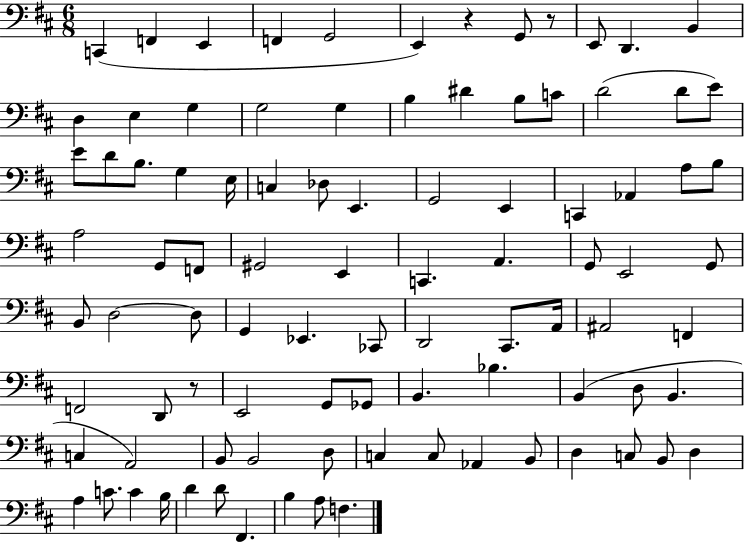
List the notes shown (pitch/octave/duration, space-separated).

C2/q F2/q E2/q F2/q G2/h E2/q R/q G2/e R/e E2/e D2/q. B2/q D3/q E3/q G3/q G3/h G3/q B3/q D#4/q B3/e C4/e D4/h D4/e E4/e E4/e D4/e B3/e. G3/q E3/s C3/q Db3/e E2/q. G2/h E2/q C2/q Ab2/q A3/e B3/e A3/h G2/e F2/e G#2/h E2/q C2/q. A2/q. G2/e E2/h G2/e B2/e D3/h D3/e G2/q Eb2/q. Cb2/e D2/h C#2/e. A2/s A#2/h F2/q F2/h D2/e R/e E2/h G2/e Gb2/e B2/q. Bb3/q. B2/q D3/e B2/q. C3/q A2/h B2/e B2/h D3/e C3/q C3/e Ab2/q B2/e D3/q C3/e B2/e D3/q A3/q C4/e. C4/q B3/s D4/q D4/e F#2/q. B3/q A3/e F3/q.